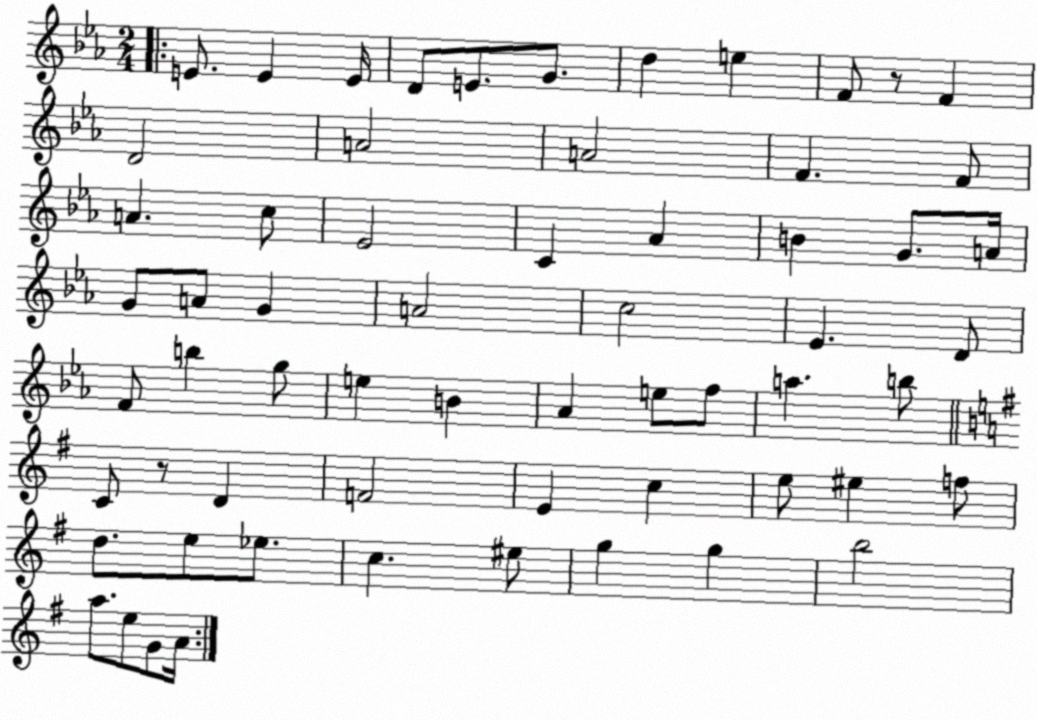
X:1
T:
M:2/4
L:1/8
K:Eb
|: =E3/2 =E2 =E/2 | D =E3/2 G3/2 | d2 =e2 | F z F2 |
D4 | =A4 | =A4 | F3 F |
=A3 c | E4 | C2 A2 | =B2 G3/2 =A/2 |
G =A G2 | =A4 | c4 | E3 D |
F =b2 g | =e2 =B2 | A2 =e f | =a3 =b ||
K:Em
C z D2 | =F4 | E2 c2 | e ^e2 =f |
d3/2 e _e3/2 | c3 ^e | g2 g2 | b4 |
a3/2 e G A/2 :|